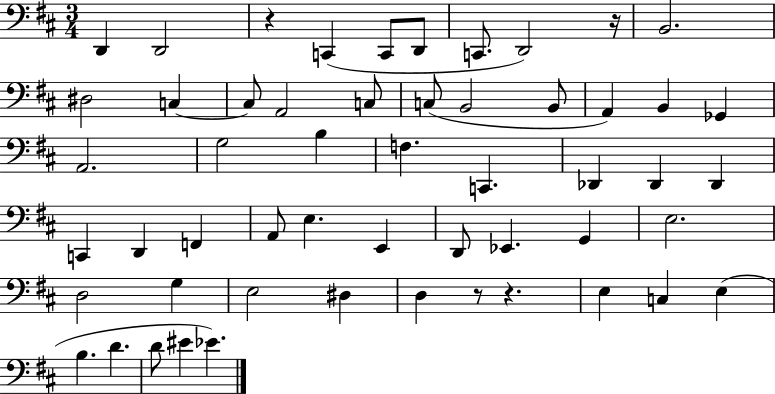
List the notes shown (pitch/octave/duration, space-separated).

D2/q D2/h R/q C2/q C2/e D2/e C2/e. D2/h R/s B2/h. D#3/h C3/q C3/e A2/h C3/e C3/e B2/h B2/e A2/q B2/q Gb2/q A2/h. G3/h B3/q F3/q. C2/q. Db2/q Db2/q Db2/q C2/q D2/q F2/q A2/e E3/q. E2/q D2/e Eb2/q. G2/q E3/h. D3/h G3/q E3/h D#3/q D3/q R/e R/q. E3/q C3/q E3/q B3/q. D4/q. D4/e E#4/q Eb4/q.